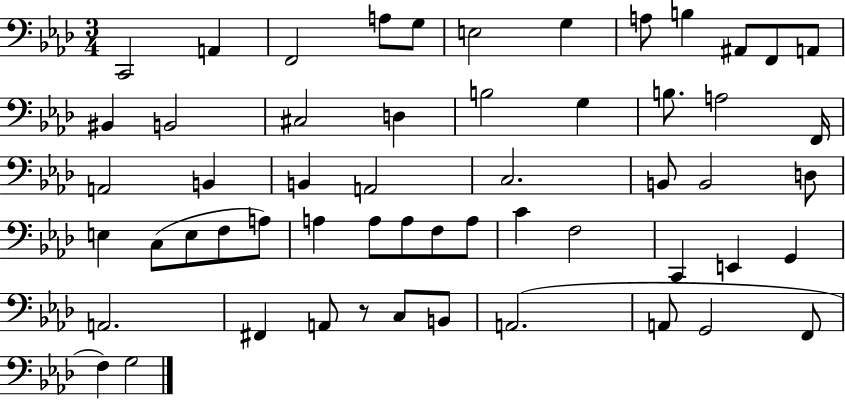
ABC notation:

X:1
T:
M:3/4
L:1/8
K:Ab clef=bass
C,,4 =A,,2 | F,,4 =A, G, | =E,4 G,2 | =A, =B,2 ^A,, F,, =A,, |
^B,,2 =B,,4 | ^C,4 =D,2 | =B,4 G,2 | =B,3/2 =A,4 F,,/2 |
=A,,4 =B,,2 | =B,,2 =A,,4 | C,6 | =B,, =B,,4 =D, |
=E,2 (C, =E, F, =A,) | =A,2 =A, =A, F, =A, | C2 F,4 | C,,2 =E,,2 G,,2 |
=A,,6 | ^F,,2 =A,, z C, =B,, | (=A,,6 | =A,, G,,4 F,, |
F,2) G,4 |]